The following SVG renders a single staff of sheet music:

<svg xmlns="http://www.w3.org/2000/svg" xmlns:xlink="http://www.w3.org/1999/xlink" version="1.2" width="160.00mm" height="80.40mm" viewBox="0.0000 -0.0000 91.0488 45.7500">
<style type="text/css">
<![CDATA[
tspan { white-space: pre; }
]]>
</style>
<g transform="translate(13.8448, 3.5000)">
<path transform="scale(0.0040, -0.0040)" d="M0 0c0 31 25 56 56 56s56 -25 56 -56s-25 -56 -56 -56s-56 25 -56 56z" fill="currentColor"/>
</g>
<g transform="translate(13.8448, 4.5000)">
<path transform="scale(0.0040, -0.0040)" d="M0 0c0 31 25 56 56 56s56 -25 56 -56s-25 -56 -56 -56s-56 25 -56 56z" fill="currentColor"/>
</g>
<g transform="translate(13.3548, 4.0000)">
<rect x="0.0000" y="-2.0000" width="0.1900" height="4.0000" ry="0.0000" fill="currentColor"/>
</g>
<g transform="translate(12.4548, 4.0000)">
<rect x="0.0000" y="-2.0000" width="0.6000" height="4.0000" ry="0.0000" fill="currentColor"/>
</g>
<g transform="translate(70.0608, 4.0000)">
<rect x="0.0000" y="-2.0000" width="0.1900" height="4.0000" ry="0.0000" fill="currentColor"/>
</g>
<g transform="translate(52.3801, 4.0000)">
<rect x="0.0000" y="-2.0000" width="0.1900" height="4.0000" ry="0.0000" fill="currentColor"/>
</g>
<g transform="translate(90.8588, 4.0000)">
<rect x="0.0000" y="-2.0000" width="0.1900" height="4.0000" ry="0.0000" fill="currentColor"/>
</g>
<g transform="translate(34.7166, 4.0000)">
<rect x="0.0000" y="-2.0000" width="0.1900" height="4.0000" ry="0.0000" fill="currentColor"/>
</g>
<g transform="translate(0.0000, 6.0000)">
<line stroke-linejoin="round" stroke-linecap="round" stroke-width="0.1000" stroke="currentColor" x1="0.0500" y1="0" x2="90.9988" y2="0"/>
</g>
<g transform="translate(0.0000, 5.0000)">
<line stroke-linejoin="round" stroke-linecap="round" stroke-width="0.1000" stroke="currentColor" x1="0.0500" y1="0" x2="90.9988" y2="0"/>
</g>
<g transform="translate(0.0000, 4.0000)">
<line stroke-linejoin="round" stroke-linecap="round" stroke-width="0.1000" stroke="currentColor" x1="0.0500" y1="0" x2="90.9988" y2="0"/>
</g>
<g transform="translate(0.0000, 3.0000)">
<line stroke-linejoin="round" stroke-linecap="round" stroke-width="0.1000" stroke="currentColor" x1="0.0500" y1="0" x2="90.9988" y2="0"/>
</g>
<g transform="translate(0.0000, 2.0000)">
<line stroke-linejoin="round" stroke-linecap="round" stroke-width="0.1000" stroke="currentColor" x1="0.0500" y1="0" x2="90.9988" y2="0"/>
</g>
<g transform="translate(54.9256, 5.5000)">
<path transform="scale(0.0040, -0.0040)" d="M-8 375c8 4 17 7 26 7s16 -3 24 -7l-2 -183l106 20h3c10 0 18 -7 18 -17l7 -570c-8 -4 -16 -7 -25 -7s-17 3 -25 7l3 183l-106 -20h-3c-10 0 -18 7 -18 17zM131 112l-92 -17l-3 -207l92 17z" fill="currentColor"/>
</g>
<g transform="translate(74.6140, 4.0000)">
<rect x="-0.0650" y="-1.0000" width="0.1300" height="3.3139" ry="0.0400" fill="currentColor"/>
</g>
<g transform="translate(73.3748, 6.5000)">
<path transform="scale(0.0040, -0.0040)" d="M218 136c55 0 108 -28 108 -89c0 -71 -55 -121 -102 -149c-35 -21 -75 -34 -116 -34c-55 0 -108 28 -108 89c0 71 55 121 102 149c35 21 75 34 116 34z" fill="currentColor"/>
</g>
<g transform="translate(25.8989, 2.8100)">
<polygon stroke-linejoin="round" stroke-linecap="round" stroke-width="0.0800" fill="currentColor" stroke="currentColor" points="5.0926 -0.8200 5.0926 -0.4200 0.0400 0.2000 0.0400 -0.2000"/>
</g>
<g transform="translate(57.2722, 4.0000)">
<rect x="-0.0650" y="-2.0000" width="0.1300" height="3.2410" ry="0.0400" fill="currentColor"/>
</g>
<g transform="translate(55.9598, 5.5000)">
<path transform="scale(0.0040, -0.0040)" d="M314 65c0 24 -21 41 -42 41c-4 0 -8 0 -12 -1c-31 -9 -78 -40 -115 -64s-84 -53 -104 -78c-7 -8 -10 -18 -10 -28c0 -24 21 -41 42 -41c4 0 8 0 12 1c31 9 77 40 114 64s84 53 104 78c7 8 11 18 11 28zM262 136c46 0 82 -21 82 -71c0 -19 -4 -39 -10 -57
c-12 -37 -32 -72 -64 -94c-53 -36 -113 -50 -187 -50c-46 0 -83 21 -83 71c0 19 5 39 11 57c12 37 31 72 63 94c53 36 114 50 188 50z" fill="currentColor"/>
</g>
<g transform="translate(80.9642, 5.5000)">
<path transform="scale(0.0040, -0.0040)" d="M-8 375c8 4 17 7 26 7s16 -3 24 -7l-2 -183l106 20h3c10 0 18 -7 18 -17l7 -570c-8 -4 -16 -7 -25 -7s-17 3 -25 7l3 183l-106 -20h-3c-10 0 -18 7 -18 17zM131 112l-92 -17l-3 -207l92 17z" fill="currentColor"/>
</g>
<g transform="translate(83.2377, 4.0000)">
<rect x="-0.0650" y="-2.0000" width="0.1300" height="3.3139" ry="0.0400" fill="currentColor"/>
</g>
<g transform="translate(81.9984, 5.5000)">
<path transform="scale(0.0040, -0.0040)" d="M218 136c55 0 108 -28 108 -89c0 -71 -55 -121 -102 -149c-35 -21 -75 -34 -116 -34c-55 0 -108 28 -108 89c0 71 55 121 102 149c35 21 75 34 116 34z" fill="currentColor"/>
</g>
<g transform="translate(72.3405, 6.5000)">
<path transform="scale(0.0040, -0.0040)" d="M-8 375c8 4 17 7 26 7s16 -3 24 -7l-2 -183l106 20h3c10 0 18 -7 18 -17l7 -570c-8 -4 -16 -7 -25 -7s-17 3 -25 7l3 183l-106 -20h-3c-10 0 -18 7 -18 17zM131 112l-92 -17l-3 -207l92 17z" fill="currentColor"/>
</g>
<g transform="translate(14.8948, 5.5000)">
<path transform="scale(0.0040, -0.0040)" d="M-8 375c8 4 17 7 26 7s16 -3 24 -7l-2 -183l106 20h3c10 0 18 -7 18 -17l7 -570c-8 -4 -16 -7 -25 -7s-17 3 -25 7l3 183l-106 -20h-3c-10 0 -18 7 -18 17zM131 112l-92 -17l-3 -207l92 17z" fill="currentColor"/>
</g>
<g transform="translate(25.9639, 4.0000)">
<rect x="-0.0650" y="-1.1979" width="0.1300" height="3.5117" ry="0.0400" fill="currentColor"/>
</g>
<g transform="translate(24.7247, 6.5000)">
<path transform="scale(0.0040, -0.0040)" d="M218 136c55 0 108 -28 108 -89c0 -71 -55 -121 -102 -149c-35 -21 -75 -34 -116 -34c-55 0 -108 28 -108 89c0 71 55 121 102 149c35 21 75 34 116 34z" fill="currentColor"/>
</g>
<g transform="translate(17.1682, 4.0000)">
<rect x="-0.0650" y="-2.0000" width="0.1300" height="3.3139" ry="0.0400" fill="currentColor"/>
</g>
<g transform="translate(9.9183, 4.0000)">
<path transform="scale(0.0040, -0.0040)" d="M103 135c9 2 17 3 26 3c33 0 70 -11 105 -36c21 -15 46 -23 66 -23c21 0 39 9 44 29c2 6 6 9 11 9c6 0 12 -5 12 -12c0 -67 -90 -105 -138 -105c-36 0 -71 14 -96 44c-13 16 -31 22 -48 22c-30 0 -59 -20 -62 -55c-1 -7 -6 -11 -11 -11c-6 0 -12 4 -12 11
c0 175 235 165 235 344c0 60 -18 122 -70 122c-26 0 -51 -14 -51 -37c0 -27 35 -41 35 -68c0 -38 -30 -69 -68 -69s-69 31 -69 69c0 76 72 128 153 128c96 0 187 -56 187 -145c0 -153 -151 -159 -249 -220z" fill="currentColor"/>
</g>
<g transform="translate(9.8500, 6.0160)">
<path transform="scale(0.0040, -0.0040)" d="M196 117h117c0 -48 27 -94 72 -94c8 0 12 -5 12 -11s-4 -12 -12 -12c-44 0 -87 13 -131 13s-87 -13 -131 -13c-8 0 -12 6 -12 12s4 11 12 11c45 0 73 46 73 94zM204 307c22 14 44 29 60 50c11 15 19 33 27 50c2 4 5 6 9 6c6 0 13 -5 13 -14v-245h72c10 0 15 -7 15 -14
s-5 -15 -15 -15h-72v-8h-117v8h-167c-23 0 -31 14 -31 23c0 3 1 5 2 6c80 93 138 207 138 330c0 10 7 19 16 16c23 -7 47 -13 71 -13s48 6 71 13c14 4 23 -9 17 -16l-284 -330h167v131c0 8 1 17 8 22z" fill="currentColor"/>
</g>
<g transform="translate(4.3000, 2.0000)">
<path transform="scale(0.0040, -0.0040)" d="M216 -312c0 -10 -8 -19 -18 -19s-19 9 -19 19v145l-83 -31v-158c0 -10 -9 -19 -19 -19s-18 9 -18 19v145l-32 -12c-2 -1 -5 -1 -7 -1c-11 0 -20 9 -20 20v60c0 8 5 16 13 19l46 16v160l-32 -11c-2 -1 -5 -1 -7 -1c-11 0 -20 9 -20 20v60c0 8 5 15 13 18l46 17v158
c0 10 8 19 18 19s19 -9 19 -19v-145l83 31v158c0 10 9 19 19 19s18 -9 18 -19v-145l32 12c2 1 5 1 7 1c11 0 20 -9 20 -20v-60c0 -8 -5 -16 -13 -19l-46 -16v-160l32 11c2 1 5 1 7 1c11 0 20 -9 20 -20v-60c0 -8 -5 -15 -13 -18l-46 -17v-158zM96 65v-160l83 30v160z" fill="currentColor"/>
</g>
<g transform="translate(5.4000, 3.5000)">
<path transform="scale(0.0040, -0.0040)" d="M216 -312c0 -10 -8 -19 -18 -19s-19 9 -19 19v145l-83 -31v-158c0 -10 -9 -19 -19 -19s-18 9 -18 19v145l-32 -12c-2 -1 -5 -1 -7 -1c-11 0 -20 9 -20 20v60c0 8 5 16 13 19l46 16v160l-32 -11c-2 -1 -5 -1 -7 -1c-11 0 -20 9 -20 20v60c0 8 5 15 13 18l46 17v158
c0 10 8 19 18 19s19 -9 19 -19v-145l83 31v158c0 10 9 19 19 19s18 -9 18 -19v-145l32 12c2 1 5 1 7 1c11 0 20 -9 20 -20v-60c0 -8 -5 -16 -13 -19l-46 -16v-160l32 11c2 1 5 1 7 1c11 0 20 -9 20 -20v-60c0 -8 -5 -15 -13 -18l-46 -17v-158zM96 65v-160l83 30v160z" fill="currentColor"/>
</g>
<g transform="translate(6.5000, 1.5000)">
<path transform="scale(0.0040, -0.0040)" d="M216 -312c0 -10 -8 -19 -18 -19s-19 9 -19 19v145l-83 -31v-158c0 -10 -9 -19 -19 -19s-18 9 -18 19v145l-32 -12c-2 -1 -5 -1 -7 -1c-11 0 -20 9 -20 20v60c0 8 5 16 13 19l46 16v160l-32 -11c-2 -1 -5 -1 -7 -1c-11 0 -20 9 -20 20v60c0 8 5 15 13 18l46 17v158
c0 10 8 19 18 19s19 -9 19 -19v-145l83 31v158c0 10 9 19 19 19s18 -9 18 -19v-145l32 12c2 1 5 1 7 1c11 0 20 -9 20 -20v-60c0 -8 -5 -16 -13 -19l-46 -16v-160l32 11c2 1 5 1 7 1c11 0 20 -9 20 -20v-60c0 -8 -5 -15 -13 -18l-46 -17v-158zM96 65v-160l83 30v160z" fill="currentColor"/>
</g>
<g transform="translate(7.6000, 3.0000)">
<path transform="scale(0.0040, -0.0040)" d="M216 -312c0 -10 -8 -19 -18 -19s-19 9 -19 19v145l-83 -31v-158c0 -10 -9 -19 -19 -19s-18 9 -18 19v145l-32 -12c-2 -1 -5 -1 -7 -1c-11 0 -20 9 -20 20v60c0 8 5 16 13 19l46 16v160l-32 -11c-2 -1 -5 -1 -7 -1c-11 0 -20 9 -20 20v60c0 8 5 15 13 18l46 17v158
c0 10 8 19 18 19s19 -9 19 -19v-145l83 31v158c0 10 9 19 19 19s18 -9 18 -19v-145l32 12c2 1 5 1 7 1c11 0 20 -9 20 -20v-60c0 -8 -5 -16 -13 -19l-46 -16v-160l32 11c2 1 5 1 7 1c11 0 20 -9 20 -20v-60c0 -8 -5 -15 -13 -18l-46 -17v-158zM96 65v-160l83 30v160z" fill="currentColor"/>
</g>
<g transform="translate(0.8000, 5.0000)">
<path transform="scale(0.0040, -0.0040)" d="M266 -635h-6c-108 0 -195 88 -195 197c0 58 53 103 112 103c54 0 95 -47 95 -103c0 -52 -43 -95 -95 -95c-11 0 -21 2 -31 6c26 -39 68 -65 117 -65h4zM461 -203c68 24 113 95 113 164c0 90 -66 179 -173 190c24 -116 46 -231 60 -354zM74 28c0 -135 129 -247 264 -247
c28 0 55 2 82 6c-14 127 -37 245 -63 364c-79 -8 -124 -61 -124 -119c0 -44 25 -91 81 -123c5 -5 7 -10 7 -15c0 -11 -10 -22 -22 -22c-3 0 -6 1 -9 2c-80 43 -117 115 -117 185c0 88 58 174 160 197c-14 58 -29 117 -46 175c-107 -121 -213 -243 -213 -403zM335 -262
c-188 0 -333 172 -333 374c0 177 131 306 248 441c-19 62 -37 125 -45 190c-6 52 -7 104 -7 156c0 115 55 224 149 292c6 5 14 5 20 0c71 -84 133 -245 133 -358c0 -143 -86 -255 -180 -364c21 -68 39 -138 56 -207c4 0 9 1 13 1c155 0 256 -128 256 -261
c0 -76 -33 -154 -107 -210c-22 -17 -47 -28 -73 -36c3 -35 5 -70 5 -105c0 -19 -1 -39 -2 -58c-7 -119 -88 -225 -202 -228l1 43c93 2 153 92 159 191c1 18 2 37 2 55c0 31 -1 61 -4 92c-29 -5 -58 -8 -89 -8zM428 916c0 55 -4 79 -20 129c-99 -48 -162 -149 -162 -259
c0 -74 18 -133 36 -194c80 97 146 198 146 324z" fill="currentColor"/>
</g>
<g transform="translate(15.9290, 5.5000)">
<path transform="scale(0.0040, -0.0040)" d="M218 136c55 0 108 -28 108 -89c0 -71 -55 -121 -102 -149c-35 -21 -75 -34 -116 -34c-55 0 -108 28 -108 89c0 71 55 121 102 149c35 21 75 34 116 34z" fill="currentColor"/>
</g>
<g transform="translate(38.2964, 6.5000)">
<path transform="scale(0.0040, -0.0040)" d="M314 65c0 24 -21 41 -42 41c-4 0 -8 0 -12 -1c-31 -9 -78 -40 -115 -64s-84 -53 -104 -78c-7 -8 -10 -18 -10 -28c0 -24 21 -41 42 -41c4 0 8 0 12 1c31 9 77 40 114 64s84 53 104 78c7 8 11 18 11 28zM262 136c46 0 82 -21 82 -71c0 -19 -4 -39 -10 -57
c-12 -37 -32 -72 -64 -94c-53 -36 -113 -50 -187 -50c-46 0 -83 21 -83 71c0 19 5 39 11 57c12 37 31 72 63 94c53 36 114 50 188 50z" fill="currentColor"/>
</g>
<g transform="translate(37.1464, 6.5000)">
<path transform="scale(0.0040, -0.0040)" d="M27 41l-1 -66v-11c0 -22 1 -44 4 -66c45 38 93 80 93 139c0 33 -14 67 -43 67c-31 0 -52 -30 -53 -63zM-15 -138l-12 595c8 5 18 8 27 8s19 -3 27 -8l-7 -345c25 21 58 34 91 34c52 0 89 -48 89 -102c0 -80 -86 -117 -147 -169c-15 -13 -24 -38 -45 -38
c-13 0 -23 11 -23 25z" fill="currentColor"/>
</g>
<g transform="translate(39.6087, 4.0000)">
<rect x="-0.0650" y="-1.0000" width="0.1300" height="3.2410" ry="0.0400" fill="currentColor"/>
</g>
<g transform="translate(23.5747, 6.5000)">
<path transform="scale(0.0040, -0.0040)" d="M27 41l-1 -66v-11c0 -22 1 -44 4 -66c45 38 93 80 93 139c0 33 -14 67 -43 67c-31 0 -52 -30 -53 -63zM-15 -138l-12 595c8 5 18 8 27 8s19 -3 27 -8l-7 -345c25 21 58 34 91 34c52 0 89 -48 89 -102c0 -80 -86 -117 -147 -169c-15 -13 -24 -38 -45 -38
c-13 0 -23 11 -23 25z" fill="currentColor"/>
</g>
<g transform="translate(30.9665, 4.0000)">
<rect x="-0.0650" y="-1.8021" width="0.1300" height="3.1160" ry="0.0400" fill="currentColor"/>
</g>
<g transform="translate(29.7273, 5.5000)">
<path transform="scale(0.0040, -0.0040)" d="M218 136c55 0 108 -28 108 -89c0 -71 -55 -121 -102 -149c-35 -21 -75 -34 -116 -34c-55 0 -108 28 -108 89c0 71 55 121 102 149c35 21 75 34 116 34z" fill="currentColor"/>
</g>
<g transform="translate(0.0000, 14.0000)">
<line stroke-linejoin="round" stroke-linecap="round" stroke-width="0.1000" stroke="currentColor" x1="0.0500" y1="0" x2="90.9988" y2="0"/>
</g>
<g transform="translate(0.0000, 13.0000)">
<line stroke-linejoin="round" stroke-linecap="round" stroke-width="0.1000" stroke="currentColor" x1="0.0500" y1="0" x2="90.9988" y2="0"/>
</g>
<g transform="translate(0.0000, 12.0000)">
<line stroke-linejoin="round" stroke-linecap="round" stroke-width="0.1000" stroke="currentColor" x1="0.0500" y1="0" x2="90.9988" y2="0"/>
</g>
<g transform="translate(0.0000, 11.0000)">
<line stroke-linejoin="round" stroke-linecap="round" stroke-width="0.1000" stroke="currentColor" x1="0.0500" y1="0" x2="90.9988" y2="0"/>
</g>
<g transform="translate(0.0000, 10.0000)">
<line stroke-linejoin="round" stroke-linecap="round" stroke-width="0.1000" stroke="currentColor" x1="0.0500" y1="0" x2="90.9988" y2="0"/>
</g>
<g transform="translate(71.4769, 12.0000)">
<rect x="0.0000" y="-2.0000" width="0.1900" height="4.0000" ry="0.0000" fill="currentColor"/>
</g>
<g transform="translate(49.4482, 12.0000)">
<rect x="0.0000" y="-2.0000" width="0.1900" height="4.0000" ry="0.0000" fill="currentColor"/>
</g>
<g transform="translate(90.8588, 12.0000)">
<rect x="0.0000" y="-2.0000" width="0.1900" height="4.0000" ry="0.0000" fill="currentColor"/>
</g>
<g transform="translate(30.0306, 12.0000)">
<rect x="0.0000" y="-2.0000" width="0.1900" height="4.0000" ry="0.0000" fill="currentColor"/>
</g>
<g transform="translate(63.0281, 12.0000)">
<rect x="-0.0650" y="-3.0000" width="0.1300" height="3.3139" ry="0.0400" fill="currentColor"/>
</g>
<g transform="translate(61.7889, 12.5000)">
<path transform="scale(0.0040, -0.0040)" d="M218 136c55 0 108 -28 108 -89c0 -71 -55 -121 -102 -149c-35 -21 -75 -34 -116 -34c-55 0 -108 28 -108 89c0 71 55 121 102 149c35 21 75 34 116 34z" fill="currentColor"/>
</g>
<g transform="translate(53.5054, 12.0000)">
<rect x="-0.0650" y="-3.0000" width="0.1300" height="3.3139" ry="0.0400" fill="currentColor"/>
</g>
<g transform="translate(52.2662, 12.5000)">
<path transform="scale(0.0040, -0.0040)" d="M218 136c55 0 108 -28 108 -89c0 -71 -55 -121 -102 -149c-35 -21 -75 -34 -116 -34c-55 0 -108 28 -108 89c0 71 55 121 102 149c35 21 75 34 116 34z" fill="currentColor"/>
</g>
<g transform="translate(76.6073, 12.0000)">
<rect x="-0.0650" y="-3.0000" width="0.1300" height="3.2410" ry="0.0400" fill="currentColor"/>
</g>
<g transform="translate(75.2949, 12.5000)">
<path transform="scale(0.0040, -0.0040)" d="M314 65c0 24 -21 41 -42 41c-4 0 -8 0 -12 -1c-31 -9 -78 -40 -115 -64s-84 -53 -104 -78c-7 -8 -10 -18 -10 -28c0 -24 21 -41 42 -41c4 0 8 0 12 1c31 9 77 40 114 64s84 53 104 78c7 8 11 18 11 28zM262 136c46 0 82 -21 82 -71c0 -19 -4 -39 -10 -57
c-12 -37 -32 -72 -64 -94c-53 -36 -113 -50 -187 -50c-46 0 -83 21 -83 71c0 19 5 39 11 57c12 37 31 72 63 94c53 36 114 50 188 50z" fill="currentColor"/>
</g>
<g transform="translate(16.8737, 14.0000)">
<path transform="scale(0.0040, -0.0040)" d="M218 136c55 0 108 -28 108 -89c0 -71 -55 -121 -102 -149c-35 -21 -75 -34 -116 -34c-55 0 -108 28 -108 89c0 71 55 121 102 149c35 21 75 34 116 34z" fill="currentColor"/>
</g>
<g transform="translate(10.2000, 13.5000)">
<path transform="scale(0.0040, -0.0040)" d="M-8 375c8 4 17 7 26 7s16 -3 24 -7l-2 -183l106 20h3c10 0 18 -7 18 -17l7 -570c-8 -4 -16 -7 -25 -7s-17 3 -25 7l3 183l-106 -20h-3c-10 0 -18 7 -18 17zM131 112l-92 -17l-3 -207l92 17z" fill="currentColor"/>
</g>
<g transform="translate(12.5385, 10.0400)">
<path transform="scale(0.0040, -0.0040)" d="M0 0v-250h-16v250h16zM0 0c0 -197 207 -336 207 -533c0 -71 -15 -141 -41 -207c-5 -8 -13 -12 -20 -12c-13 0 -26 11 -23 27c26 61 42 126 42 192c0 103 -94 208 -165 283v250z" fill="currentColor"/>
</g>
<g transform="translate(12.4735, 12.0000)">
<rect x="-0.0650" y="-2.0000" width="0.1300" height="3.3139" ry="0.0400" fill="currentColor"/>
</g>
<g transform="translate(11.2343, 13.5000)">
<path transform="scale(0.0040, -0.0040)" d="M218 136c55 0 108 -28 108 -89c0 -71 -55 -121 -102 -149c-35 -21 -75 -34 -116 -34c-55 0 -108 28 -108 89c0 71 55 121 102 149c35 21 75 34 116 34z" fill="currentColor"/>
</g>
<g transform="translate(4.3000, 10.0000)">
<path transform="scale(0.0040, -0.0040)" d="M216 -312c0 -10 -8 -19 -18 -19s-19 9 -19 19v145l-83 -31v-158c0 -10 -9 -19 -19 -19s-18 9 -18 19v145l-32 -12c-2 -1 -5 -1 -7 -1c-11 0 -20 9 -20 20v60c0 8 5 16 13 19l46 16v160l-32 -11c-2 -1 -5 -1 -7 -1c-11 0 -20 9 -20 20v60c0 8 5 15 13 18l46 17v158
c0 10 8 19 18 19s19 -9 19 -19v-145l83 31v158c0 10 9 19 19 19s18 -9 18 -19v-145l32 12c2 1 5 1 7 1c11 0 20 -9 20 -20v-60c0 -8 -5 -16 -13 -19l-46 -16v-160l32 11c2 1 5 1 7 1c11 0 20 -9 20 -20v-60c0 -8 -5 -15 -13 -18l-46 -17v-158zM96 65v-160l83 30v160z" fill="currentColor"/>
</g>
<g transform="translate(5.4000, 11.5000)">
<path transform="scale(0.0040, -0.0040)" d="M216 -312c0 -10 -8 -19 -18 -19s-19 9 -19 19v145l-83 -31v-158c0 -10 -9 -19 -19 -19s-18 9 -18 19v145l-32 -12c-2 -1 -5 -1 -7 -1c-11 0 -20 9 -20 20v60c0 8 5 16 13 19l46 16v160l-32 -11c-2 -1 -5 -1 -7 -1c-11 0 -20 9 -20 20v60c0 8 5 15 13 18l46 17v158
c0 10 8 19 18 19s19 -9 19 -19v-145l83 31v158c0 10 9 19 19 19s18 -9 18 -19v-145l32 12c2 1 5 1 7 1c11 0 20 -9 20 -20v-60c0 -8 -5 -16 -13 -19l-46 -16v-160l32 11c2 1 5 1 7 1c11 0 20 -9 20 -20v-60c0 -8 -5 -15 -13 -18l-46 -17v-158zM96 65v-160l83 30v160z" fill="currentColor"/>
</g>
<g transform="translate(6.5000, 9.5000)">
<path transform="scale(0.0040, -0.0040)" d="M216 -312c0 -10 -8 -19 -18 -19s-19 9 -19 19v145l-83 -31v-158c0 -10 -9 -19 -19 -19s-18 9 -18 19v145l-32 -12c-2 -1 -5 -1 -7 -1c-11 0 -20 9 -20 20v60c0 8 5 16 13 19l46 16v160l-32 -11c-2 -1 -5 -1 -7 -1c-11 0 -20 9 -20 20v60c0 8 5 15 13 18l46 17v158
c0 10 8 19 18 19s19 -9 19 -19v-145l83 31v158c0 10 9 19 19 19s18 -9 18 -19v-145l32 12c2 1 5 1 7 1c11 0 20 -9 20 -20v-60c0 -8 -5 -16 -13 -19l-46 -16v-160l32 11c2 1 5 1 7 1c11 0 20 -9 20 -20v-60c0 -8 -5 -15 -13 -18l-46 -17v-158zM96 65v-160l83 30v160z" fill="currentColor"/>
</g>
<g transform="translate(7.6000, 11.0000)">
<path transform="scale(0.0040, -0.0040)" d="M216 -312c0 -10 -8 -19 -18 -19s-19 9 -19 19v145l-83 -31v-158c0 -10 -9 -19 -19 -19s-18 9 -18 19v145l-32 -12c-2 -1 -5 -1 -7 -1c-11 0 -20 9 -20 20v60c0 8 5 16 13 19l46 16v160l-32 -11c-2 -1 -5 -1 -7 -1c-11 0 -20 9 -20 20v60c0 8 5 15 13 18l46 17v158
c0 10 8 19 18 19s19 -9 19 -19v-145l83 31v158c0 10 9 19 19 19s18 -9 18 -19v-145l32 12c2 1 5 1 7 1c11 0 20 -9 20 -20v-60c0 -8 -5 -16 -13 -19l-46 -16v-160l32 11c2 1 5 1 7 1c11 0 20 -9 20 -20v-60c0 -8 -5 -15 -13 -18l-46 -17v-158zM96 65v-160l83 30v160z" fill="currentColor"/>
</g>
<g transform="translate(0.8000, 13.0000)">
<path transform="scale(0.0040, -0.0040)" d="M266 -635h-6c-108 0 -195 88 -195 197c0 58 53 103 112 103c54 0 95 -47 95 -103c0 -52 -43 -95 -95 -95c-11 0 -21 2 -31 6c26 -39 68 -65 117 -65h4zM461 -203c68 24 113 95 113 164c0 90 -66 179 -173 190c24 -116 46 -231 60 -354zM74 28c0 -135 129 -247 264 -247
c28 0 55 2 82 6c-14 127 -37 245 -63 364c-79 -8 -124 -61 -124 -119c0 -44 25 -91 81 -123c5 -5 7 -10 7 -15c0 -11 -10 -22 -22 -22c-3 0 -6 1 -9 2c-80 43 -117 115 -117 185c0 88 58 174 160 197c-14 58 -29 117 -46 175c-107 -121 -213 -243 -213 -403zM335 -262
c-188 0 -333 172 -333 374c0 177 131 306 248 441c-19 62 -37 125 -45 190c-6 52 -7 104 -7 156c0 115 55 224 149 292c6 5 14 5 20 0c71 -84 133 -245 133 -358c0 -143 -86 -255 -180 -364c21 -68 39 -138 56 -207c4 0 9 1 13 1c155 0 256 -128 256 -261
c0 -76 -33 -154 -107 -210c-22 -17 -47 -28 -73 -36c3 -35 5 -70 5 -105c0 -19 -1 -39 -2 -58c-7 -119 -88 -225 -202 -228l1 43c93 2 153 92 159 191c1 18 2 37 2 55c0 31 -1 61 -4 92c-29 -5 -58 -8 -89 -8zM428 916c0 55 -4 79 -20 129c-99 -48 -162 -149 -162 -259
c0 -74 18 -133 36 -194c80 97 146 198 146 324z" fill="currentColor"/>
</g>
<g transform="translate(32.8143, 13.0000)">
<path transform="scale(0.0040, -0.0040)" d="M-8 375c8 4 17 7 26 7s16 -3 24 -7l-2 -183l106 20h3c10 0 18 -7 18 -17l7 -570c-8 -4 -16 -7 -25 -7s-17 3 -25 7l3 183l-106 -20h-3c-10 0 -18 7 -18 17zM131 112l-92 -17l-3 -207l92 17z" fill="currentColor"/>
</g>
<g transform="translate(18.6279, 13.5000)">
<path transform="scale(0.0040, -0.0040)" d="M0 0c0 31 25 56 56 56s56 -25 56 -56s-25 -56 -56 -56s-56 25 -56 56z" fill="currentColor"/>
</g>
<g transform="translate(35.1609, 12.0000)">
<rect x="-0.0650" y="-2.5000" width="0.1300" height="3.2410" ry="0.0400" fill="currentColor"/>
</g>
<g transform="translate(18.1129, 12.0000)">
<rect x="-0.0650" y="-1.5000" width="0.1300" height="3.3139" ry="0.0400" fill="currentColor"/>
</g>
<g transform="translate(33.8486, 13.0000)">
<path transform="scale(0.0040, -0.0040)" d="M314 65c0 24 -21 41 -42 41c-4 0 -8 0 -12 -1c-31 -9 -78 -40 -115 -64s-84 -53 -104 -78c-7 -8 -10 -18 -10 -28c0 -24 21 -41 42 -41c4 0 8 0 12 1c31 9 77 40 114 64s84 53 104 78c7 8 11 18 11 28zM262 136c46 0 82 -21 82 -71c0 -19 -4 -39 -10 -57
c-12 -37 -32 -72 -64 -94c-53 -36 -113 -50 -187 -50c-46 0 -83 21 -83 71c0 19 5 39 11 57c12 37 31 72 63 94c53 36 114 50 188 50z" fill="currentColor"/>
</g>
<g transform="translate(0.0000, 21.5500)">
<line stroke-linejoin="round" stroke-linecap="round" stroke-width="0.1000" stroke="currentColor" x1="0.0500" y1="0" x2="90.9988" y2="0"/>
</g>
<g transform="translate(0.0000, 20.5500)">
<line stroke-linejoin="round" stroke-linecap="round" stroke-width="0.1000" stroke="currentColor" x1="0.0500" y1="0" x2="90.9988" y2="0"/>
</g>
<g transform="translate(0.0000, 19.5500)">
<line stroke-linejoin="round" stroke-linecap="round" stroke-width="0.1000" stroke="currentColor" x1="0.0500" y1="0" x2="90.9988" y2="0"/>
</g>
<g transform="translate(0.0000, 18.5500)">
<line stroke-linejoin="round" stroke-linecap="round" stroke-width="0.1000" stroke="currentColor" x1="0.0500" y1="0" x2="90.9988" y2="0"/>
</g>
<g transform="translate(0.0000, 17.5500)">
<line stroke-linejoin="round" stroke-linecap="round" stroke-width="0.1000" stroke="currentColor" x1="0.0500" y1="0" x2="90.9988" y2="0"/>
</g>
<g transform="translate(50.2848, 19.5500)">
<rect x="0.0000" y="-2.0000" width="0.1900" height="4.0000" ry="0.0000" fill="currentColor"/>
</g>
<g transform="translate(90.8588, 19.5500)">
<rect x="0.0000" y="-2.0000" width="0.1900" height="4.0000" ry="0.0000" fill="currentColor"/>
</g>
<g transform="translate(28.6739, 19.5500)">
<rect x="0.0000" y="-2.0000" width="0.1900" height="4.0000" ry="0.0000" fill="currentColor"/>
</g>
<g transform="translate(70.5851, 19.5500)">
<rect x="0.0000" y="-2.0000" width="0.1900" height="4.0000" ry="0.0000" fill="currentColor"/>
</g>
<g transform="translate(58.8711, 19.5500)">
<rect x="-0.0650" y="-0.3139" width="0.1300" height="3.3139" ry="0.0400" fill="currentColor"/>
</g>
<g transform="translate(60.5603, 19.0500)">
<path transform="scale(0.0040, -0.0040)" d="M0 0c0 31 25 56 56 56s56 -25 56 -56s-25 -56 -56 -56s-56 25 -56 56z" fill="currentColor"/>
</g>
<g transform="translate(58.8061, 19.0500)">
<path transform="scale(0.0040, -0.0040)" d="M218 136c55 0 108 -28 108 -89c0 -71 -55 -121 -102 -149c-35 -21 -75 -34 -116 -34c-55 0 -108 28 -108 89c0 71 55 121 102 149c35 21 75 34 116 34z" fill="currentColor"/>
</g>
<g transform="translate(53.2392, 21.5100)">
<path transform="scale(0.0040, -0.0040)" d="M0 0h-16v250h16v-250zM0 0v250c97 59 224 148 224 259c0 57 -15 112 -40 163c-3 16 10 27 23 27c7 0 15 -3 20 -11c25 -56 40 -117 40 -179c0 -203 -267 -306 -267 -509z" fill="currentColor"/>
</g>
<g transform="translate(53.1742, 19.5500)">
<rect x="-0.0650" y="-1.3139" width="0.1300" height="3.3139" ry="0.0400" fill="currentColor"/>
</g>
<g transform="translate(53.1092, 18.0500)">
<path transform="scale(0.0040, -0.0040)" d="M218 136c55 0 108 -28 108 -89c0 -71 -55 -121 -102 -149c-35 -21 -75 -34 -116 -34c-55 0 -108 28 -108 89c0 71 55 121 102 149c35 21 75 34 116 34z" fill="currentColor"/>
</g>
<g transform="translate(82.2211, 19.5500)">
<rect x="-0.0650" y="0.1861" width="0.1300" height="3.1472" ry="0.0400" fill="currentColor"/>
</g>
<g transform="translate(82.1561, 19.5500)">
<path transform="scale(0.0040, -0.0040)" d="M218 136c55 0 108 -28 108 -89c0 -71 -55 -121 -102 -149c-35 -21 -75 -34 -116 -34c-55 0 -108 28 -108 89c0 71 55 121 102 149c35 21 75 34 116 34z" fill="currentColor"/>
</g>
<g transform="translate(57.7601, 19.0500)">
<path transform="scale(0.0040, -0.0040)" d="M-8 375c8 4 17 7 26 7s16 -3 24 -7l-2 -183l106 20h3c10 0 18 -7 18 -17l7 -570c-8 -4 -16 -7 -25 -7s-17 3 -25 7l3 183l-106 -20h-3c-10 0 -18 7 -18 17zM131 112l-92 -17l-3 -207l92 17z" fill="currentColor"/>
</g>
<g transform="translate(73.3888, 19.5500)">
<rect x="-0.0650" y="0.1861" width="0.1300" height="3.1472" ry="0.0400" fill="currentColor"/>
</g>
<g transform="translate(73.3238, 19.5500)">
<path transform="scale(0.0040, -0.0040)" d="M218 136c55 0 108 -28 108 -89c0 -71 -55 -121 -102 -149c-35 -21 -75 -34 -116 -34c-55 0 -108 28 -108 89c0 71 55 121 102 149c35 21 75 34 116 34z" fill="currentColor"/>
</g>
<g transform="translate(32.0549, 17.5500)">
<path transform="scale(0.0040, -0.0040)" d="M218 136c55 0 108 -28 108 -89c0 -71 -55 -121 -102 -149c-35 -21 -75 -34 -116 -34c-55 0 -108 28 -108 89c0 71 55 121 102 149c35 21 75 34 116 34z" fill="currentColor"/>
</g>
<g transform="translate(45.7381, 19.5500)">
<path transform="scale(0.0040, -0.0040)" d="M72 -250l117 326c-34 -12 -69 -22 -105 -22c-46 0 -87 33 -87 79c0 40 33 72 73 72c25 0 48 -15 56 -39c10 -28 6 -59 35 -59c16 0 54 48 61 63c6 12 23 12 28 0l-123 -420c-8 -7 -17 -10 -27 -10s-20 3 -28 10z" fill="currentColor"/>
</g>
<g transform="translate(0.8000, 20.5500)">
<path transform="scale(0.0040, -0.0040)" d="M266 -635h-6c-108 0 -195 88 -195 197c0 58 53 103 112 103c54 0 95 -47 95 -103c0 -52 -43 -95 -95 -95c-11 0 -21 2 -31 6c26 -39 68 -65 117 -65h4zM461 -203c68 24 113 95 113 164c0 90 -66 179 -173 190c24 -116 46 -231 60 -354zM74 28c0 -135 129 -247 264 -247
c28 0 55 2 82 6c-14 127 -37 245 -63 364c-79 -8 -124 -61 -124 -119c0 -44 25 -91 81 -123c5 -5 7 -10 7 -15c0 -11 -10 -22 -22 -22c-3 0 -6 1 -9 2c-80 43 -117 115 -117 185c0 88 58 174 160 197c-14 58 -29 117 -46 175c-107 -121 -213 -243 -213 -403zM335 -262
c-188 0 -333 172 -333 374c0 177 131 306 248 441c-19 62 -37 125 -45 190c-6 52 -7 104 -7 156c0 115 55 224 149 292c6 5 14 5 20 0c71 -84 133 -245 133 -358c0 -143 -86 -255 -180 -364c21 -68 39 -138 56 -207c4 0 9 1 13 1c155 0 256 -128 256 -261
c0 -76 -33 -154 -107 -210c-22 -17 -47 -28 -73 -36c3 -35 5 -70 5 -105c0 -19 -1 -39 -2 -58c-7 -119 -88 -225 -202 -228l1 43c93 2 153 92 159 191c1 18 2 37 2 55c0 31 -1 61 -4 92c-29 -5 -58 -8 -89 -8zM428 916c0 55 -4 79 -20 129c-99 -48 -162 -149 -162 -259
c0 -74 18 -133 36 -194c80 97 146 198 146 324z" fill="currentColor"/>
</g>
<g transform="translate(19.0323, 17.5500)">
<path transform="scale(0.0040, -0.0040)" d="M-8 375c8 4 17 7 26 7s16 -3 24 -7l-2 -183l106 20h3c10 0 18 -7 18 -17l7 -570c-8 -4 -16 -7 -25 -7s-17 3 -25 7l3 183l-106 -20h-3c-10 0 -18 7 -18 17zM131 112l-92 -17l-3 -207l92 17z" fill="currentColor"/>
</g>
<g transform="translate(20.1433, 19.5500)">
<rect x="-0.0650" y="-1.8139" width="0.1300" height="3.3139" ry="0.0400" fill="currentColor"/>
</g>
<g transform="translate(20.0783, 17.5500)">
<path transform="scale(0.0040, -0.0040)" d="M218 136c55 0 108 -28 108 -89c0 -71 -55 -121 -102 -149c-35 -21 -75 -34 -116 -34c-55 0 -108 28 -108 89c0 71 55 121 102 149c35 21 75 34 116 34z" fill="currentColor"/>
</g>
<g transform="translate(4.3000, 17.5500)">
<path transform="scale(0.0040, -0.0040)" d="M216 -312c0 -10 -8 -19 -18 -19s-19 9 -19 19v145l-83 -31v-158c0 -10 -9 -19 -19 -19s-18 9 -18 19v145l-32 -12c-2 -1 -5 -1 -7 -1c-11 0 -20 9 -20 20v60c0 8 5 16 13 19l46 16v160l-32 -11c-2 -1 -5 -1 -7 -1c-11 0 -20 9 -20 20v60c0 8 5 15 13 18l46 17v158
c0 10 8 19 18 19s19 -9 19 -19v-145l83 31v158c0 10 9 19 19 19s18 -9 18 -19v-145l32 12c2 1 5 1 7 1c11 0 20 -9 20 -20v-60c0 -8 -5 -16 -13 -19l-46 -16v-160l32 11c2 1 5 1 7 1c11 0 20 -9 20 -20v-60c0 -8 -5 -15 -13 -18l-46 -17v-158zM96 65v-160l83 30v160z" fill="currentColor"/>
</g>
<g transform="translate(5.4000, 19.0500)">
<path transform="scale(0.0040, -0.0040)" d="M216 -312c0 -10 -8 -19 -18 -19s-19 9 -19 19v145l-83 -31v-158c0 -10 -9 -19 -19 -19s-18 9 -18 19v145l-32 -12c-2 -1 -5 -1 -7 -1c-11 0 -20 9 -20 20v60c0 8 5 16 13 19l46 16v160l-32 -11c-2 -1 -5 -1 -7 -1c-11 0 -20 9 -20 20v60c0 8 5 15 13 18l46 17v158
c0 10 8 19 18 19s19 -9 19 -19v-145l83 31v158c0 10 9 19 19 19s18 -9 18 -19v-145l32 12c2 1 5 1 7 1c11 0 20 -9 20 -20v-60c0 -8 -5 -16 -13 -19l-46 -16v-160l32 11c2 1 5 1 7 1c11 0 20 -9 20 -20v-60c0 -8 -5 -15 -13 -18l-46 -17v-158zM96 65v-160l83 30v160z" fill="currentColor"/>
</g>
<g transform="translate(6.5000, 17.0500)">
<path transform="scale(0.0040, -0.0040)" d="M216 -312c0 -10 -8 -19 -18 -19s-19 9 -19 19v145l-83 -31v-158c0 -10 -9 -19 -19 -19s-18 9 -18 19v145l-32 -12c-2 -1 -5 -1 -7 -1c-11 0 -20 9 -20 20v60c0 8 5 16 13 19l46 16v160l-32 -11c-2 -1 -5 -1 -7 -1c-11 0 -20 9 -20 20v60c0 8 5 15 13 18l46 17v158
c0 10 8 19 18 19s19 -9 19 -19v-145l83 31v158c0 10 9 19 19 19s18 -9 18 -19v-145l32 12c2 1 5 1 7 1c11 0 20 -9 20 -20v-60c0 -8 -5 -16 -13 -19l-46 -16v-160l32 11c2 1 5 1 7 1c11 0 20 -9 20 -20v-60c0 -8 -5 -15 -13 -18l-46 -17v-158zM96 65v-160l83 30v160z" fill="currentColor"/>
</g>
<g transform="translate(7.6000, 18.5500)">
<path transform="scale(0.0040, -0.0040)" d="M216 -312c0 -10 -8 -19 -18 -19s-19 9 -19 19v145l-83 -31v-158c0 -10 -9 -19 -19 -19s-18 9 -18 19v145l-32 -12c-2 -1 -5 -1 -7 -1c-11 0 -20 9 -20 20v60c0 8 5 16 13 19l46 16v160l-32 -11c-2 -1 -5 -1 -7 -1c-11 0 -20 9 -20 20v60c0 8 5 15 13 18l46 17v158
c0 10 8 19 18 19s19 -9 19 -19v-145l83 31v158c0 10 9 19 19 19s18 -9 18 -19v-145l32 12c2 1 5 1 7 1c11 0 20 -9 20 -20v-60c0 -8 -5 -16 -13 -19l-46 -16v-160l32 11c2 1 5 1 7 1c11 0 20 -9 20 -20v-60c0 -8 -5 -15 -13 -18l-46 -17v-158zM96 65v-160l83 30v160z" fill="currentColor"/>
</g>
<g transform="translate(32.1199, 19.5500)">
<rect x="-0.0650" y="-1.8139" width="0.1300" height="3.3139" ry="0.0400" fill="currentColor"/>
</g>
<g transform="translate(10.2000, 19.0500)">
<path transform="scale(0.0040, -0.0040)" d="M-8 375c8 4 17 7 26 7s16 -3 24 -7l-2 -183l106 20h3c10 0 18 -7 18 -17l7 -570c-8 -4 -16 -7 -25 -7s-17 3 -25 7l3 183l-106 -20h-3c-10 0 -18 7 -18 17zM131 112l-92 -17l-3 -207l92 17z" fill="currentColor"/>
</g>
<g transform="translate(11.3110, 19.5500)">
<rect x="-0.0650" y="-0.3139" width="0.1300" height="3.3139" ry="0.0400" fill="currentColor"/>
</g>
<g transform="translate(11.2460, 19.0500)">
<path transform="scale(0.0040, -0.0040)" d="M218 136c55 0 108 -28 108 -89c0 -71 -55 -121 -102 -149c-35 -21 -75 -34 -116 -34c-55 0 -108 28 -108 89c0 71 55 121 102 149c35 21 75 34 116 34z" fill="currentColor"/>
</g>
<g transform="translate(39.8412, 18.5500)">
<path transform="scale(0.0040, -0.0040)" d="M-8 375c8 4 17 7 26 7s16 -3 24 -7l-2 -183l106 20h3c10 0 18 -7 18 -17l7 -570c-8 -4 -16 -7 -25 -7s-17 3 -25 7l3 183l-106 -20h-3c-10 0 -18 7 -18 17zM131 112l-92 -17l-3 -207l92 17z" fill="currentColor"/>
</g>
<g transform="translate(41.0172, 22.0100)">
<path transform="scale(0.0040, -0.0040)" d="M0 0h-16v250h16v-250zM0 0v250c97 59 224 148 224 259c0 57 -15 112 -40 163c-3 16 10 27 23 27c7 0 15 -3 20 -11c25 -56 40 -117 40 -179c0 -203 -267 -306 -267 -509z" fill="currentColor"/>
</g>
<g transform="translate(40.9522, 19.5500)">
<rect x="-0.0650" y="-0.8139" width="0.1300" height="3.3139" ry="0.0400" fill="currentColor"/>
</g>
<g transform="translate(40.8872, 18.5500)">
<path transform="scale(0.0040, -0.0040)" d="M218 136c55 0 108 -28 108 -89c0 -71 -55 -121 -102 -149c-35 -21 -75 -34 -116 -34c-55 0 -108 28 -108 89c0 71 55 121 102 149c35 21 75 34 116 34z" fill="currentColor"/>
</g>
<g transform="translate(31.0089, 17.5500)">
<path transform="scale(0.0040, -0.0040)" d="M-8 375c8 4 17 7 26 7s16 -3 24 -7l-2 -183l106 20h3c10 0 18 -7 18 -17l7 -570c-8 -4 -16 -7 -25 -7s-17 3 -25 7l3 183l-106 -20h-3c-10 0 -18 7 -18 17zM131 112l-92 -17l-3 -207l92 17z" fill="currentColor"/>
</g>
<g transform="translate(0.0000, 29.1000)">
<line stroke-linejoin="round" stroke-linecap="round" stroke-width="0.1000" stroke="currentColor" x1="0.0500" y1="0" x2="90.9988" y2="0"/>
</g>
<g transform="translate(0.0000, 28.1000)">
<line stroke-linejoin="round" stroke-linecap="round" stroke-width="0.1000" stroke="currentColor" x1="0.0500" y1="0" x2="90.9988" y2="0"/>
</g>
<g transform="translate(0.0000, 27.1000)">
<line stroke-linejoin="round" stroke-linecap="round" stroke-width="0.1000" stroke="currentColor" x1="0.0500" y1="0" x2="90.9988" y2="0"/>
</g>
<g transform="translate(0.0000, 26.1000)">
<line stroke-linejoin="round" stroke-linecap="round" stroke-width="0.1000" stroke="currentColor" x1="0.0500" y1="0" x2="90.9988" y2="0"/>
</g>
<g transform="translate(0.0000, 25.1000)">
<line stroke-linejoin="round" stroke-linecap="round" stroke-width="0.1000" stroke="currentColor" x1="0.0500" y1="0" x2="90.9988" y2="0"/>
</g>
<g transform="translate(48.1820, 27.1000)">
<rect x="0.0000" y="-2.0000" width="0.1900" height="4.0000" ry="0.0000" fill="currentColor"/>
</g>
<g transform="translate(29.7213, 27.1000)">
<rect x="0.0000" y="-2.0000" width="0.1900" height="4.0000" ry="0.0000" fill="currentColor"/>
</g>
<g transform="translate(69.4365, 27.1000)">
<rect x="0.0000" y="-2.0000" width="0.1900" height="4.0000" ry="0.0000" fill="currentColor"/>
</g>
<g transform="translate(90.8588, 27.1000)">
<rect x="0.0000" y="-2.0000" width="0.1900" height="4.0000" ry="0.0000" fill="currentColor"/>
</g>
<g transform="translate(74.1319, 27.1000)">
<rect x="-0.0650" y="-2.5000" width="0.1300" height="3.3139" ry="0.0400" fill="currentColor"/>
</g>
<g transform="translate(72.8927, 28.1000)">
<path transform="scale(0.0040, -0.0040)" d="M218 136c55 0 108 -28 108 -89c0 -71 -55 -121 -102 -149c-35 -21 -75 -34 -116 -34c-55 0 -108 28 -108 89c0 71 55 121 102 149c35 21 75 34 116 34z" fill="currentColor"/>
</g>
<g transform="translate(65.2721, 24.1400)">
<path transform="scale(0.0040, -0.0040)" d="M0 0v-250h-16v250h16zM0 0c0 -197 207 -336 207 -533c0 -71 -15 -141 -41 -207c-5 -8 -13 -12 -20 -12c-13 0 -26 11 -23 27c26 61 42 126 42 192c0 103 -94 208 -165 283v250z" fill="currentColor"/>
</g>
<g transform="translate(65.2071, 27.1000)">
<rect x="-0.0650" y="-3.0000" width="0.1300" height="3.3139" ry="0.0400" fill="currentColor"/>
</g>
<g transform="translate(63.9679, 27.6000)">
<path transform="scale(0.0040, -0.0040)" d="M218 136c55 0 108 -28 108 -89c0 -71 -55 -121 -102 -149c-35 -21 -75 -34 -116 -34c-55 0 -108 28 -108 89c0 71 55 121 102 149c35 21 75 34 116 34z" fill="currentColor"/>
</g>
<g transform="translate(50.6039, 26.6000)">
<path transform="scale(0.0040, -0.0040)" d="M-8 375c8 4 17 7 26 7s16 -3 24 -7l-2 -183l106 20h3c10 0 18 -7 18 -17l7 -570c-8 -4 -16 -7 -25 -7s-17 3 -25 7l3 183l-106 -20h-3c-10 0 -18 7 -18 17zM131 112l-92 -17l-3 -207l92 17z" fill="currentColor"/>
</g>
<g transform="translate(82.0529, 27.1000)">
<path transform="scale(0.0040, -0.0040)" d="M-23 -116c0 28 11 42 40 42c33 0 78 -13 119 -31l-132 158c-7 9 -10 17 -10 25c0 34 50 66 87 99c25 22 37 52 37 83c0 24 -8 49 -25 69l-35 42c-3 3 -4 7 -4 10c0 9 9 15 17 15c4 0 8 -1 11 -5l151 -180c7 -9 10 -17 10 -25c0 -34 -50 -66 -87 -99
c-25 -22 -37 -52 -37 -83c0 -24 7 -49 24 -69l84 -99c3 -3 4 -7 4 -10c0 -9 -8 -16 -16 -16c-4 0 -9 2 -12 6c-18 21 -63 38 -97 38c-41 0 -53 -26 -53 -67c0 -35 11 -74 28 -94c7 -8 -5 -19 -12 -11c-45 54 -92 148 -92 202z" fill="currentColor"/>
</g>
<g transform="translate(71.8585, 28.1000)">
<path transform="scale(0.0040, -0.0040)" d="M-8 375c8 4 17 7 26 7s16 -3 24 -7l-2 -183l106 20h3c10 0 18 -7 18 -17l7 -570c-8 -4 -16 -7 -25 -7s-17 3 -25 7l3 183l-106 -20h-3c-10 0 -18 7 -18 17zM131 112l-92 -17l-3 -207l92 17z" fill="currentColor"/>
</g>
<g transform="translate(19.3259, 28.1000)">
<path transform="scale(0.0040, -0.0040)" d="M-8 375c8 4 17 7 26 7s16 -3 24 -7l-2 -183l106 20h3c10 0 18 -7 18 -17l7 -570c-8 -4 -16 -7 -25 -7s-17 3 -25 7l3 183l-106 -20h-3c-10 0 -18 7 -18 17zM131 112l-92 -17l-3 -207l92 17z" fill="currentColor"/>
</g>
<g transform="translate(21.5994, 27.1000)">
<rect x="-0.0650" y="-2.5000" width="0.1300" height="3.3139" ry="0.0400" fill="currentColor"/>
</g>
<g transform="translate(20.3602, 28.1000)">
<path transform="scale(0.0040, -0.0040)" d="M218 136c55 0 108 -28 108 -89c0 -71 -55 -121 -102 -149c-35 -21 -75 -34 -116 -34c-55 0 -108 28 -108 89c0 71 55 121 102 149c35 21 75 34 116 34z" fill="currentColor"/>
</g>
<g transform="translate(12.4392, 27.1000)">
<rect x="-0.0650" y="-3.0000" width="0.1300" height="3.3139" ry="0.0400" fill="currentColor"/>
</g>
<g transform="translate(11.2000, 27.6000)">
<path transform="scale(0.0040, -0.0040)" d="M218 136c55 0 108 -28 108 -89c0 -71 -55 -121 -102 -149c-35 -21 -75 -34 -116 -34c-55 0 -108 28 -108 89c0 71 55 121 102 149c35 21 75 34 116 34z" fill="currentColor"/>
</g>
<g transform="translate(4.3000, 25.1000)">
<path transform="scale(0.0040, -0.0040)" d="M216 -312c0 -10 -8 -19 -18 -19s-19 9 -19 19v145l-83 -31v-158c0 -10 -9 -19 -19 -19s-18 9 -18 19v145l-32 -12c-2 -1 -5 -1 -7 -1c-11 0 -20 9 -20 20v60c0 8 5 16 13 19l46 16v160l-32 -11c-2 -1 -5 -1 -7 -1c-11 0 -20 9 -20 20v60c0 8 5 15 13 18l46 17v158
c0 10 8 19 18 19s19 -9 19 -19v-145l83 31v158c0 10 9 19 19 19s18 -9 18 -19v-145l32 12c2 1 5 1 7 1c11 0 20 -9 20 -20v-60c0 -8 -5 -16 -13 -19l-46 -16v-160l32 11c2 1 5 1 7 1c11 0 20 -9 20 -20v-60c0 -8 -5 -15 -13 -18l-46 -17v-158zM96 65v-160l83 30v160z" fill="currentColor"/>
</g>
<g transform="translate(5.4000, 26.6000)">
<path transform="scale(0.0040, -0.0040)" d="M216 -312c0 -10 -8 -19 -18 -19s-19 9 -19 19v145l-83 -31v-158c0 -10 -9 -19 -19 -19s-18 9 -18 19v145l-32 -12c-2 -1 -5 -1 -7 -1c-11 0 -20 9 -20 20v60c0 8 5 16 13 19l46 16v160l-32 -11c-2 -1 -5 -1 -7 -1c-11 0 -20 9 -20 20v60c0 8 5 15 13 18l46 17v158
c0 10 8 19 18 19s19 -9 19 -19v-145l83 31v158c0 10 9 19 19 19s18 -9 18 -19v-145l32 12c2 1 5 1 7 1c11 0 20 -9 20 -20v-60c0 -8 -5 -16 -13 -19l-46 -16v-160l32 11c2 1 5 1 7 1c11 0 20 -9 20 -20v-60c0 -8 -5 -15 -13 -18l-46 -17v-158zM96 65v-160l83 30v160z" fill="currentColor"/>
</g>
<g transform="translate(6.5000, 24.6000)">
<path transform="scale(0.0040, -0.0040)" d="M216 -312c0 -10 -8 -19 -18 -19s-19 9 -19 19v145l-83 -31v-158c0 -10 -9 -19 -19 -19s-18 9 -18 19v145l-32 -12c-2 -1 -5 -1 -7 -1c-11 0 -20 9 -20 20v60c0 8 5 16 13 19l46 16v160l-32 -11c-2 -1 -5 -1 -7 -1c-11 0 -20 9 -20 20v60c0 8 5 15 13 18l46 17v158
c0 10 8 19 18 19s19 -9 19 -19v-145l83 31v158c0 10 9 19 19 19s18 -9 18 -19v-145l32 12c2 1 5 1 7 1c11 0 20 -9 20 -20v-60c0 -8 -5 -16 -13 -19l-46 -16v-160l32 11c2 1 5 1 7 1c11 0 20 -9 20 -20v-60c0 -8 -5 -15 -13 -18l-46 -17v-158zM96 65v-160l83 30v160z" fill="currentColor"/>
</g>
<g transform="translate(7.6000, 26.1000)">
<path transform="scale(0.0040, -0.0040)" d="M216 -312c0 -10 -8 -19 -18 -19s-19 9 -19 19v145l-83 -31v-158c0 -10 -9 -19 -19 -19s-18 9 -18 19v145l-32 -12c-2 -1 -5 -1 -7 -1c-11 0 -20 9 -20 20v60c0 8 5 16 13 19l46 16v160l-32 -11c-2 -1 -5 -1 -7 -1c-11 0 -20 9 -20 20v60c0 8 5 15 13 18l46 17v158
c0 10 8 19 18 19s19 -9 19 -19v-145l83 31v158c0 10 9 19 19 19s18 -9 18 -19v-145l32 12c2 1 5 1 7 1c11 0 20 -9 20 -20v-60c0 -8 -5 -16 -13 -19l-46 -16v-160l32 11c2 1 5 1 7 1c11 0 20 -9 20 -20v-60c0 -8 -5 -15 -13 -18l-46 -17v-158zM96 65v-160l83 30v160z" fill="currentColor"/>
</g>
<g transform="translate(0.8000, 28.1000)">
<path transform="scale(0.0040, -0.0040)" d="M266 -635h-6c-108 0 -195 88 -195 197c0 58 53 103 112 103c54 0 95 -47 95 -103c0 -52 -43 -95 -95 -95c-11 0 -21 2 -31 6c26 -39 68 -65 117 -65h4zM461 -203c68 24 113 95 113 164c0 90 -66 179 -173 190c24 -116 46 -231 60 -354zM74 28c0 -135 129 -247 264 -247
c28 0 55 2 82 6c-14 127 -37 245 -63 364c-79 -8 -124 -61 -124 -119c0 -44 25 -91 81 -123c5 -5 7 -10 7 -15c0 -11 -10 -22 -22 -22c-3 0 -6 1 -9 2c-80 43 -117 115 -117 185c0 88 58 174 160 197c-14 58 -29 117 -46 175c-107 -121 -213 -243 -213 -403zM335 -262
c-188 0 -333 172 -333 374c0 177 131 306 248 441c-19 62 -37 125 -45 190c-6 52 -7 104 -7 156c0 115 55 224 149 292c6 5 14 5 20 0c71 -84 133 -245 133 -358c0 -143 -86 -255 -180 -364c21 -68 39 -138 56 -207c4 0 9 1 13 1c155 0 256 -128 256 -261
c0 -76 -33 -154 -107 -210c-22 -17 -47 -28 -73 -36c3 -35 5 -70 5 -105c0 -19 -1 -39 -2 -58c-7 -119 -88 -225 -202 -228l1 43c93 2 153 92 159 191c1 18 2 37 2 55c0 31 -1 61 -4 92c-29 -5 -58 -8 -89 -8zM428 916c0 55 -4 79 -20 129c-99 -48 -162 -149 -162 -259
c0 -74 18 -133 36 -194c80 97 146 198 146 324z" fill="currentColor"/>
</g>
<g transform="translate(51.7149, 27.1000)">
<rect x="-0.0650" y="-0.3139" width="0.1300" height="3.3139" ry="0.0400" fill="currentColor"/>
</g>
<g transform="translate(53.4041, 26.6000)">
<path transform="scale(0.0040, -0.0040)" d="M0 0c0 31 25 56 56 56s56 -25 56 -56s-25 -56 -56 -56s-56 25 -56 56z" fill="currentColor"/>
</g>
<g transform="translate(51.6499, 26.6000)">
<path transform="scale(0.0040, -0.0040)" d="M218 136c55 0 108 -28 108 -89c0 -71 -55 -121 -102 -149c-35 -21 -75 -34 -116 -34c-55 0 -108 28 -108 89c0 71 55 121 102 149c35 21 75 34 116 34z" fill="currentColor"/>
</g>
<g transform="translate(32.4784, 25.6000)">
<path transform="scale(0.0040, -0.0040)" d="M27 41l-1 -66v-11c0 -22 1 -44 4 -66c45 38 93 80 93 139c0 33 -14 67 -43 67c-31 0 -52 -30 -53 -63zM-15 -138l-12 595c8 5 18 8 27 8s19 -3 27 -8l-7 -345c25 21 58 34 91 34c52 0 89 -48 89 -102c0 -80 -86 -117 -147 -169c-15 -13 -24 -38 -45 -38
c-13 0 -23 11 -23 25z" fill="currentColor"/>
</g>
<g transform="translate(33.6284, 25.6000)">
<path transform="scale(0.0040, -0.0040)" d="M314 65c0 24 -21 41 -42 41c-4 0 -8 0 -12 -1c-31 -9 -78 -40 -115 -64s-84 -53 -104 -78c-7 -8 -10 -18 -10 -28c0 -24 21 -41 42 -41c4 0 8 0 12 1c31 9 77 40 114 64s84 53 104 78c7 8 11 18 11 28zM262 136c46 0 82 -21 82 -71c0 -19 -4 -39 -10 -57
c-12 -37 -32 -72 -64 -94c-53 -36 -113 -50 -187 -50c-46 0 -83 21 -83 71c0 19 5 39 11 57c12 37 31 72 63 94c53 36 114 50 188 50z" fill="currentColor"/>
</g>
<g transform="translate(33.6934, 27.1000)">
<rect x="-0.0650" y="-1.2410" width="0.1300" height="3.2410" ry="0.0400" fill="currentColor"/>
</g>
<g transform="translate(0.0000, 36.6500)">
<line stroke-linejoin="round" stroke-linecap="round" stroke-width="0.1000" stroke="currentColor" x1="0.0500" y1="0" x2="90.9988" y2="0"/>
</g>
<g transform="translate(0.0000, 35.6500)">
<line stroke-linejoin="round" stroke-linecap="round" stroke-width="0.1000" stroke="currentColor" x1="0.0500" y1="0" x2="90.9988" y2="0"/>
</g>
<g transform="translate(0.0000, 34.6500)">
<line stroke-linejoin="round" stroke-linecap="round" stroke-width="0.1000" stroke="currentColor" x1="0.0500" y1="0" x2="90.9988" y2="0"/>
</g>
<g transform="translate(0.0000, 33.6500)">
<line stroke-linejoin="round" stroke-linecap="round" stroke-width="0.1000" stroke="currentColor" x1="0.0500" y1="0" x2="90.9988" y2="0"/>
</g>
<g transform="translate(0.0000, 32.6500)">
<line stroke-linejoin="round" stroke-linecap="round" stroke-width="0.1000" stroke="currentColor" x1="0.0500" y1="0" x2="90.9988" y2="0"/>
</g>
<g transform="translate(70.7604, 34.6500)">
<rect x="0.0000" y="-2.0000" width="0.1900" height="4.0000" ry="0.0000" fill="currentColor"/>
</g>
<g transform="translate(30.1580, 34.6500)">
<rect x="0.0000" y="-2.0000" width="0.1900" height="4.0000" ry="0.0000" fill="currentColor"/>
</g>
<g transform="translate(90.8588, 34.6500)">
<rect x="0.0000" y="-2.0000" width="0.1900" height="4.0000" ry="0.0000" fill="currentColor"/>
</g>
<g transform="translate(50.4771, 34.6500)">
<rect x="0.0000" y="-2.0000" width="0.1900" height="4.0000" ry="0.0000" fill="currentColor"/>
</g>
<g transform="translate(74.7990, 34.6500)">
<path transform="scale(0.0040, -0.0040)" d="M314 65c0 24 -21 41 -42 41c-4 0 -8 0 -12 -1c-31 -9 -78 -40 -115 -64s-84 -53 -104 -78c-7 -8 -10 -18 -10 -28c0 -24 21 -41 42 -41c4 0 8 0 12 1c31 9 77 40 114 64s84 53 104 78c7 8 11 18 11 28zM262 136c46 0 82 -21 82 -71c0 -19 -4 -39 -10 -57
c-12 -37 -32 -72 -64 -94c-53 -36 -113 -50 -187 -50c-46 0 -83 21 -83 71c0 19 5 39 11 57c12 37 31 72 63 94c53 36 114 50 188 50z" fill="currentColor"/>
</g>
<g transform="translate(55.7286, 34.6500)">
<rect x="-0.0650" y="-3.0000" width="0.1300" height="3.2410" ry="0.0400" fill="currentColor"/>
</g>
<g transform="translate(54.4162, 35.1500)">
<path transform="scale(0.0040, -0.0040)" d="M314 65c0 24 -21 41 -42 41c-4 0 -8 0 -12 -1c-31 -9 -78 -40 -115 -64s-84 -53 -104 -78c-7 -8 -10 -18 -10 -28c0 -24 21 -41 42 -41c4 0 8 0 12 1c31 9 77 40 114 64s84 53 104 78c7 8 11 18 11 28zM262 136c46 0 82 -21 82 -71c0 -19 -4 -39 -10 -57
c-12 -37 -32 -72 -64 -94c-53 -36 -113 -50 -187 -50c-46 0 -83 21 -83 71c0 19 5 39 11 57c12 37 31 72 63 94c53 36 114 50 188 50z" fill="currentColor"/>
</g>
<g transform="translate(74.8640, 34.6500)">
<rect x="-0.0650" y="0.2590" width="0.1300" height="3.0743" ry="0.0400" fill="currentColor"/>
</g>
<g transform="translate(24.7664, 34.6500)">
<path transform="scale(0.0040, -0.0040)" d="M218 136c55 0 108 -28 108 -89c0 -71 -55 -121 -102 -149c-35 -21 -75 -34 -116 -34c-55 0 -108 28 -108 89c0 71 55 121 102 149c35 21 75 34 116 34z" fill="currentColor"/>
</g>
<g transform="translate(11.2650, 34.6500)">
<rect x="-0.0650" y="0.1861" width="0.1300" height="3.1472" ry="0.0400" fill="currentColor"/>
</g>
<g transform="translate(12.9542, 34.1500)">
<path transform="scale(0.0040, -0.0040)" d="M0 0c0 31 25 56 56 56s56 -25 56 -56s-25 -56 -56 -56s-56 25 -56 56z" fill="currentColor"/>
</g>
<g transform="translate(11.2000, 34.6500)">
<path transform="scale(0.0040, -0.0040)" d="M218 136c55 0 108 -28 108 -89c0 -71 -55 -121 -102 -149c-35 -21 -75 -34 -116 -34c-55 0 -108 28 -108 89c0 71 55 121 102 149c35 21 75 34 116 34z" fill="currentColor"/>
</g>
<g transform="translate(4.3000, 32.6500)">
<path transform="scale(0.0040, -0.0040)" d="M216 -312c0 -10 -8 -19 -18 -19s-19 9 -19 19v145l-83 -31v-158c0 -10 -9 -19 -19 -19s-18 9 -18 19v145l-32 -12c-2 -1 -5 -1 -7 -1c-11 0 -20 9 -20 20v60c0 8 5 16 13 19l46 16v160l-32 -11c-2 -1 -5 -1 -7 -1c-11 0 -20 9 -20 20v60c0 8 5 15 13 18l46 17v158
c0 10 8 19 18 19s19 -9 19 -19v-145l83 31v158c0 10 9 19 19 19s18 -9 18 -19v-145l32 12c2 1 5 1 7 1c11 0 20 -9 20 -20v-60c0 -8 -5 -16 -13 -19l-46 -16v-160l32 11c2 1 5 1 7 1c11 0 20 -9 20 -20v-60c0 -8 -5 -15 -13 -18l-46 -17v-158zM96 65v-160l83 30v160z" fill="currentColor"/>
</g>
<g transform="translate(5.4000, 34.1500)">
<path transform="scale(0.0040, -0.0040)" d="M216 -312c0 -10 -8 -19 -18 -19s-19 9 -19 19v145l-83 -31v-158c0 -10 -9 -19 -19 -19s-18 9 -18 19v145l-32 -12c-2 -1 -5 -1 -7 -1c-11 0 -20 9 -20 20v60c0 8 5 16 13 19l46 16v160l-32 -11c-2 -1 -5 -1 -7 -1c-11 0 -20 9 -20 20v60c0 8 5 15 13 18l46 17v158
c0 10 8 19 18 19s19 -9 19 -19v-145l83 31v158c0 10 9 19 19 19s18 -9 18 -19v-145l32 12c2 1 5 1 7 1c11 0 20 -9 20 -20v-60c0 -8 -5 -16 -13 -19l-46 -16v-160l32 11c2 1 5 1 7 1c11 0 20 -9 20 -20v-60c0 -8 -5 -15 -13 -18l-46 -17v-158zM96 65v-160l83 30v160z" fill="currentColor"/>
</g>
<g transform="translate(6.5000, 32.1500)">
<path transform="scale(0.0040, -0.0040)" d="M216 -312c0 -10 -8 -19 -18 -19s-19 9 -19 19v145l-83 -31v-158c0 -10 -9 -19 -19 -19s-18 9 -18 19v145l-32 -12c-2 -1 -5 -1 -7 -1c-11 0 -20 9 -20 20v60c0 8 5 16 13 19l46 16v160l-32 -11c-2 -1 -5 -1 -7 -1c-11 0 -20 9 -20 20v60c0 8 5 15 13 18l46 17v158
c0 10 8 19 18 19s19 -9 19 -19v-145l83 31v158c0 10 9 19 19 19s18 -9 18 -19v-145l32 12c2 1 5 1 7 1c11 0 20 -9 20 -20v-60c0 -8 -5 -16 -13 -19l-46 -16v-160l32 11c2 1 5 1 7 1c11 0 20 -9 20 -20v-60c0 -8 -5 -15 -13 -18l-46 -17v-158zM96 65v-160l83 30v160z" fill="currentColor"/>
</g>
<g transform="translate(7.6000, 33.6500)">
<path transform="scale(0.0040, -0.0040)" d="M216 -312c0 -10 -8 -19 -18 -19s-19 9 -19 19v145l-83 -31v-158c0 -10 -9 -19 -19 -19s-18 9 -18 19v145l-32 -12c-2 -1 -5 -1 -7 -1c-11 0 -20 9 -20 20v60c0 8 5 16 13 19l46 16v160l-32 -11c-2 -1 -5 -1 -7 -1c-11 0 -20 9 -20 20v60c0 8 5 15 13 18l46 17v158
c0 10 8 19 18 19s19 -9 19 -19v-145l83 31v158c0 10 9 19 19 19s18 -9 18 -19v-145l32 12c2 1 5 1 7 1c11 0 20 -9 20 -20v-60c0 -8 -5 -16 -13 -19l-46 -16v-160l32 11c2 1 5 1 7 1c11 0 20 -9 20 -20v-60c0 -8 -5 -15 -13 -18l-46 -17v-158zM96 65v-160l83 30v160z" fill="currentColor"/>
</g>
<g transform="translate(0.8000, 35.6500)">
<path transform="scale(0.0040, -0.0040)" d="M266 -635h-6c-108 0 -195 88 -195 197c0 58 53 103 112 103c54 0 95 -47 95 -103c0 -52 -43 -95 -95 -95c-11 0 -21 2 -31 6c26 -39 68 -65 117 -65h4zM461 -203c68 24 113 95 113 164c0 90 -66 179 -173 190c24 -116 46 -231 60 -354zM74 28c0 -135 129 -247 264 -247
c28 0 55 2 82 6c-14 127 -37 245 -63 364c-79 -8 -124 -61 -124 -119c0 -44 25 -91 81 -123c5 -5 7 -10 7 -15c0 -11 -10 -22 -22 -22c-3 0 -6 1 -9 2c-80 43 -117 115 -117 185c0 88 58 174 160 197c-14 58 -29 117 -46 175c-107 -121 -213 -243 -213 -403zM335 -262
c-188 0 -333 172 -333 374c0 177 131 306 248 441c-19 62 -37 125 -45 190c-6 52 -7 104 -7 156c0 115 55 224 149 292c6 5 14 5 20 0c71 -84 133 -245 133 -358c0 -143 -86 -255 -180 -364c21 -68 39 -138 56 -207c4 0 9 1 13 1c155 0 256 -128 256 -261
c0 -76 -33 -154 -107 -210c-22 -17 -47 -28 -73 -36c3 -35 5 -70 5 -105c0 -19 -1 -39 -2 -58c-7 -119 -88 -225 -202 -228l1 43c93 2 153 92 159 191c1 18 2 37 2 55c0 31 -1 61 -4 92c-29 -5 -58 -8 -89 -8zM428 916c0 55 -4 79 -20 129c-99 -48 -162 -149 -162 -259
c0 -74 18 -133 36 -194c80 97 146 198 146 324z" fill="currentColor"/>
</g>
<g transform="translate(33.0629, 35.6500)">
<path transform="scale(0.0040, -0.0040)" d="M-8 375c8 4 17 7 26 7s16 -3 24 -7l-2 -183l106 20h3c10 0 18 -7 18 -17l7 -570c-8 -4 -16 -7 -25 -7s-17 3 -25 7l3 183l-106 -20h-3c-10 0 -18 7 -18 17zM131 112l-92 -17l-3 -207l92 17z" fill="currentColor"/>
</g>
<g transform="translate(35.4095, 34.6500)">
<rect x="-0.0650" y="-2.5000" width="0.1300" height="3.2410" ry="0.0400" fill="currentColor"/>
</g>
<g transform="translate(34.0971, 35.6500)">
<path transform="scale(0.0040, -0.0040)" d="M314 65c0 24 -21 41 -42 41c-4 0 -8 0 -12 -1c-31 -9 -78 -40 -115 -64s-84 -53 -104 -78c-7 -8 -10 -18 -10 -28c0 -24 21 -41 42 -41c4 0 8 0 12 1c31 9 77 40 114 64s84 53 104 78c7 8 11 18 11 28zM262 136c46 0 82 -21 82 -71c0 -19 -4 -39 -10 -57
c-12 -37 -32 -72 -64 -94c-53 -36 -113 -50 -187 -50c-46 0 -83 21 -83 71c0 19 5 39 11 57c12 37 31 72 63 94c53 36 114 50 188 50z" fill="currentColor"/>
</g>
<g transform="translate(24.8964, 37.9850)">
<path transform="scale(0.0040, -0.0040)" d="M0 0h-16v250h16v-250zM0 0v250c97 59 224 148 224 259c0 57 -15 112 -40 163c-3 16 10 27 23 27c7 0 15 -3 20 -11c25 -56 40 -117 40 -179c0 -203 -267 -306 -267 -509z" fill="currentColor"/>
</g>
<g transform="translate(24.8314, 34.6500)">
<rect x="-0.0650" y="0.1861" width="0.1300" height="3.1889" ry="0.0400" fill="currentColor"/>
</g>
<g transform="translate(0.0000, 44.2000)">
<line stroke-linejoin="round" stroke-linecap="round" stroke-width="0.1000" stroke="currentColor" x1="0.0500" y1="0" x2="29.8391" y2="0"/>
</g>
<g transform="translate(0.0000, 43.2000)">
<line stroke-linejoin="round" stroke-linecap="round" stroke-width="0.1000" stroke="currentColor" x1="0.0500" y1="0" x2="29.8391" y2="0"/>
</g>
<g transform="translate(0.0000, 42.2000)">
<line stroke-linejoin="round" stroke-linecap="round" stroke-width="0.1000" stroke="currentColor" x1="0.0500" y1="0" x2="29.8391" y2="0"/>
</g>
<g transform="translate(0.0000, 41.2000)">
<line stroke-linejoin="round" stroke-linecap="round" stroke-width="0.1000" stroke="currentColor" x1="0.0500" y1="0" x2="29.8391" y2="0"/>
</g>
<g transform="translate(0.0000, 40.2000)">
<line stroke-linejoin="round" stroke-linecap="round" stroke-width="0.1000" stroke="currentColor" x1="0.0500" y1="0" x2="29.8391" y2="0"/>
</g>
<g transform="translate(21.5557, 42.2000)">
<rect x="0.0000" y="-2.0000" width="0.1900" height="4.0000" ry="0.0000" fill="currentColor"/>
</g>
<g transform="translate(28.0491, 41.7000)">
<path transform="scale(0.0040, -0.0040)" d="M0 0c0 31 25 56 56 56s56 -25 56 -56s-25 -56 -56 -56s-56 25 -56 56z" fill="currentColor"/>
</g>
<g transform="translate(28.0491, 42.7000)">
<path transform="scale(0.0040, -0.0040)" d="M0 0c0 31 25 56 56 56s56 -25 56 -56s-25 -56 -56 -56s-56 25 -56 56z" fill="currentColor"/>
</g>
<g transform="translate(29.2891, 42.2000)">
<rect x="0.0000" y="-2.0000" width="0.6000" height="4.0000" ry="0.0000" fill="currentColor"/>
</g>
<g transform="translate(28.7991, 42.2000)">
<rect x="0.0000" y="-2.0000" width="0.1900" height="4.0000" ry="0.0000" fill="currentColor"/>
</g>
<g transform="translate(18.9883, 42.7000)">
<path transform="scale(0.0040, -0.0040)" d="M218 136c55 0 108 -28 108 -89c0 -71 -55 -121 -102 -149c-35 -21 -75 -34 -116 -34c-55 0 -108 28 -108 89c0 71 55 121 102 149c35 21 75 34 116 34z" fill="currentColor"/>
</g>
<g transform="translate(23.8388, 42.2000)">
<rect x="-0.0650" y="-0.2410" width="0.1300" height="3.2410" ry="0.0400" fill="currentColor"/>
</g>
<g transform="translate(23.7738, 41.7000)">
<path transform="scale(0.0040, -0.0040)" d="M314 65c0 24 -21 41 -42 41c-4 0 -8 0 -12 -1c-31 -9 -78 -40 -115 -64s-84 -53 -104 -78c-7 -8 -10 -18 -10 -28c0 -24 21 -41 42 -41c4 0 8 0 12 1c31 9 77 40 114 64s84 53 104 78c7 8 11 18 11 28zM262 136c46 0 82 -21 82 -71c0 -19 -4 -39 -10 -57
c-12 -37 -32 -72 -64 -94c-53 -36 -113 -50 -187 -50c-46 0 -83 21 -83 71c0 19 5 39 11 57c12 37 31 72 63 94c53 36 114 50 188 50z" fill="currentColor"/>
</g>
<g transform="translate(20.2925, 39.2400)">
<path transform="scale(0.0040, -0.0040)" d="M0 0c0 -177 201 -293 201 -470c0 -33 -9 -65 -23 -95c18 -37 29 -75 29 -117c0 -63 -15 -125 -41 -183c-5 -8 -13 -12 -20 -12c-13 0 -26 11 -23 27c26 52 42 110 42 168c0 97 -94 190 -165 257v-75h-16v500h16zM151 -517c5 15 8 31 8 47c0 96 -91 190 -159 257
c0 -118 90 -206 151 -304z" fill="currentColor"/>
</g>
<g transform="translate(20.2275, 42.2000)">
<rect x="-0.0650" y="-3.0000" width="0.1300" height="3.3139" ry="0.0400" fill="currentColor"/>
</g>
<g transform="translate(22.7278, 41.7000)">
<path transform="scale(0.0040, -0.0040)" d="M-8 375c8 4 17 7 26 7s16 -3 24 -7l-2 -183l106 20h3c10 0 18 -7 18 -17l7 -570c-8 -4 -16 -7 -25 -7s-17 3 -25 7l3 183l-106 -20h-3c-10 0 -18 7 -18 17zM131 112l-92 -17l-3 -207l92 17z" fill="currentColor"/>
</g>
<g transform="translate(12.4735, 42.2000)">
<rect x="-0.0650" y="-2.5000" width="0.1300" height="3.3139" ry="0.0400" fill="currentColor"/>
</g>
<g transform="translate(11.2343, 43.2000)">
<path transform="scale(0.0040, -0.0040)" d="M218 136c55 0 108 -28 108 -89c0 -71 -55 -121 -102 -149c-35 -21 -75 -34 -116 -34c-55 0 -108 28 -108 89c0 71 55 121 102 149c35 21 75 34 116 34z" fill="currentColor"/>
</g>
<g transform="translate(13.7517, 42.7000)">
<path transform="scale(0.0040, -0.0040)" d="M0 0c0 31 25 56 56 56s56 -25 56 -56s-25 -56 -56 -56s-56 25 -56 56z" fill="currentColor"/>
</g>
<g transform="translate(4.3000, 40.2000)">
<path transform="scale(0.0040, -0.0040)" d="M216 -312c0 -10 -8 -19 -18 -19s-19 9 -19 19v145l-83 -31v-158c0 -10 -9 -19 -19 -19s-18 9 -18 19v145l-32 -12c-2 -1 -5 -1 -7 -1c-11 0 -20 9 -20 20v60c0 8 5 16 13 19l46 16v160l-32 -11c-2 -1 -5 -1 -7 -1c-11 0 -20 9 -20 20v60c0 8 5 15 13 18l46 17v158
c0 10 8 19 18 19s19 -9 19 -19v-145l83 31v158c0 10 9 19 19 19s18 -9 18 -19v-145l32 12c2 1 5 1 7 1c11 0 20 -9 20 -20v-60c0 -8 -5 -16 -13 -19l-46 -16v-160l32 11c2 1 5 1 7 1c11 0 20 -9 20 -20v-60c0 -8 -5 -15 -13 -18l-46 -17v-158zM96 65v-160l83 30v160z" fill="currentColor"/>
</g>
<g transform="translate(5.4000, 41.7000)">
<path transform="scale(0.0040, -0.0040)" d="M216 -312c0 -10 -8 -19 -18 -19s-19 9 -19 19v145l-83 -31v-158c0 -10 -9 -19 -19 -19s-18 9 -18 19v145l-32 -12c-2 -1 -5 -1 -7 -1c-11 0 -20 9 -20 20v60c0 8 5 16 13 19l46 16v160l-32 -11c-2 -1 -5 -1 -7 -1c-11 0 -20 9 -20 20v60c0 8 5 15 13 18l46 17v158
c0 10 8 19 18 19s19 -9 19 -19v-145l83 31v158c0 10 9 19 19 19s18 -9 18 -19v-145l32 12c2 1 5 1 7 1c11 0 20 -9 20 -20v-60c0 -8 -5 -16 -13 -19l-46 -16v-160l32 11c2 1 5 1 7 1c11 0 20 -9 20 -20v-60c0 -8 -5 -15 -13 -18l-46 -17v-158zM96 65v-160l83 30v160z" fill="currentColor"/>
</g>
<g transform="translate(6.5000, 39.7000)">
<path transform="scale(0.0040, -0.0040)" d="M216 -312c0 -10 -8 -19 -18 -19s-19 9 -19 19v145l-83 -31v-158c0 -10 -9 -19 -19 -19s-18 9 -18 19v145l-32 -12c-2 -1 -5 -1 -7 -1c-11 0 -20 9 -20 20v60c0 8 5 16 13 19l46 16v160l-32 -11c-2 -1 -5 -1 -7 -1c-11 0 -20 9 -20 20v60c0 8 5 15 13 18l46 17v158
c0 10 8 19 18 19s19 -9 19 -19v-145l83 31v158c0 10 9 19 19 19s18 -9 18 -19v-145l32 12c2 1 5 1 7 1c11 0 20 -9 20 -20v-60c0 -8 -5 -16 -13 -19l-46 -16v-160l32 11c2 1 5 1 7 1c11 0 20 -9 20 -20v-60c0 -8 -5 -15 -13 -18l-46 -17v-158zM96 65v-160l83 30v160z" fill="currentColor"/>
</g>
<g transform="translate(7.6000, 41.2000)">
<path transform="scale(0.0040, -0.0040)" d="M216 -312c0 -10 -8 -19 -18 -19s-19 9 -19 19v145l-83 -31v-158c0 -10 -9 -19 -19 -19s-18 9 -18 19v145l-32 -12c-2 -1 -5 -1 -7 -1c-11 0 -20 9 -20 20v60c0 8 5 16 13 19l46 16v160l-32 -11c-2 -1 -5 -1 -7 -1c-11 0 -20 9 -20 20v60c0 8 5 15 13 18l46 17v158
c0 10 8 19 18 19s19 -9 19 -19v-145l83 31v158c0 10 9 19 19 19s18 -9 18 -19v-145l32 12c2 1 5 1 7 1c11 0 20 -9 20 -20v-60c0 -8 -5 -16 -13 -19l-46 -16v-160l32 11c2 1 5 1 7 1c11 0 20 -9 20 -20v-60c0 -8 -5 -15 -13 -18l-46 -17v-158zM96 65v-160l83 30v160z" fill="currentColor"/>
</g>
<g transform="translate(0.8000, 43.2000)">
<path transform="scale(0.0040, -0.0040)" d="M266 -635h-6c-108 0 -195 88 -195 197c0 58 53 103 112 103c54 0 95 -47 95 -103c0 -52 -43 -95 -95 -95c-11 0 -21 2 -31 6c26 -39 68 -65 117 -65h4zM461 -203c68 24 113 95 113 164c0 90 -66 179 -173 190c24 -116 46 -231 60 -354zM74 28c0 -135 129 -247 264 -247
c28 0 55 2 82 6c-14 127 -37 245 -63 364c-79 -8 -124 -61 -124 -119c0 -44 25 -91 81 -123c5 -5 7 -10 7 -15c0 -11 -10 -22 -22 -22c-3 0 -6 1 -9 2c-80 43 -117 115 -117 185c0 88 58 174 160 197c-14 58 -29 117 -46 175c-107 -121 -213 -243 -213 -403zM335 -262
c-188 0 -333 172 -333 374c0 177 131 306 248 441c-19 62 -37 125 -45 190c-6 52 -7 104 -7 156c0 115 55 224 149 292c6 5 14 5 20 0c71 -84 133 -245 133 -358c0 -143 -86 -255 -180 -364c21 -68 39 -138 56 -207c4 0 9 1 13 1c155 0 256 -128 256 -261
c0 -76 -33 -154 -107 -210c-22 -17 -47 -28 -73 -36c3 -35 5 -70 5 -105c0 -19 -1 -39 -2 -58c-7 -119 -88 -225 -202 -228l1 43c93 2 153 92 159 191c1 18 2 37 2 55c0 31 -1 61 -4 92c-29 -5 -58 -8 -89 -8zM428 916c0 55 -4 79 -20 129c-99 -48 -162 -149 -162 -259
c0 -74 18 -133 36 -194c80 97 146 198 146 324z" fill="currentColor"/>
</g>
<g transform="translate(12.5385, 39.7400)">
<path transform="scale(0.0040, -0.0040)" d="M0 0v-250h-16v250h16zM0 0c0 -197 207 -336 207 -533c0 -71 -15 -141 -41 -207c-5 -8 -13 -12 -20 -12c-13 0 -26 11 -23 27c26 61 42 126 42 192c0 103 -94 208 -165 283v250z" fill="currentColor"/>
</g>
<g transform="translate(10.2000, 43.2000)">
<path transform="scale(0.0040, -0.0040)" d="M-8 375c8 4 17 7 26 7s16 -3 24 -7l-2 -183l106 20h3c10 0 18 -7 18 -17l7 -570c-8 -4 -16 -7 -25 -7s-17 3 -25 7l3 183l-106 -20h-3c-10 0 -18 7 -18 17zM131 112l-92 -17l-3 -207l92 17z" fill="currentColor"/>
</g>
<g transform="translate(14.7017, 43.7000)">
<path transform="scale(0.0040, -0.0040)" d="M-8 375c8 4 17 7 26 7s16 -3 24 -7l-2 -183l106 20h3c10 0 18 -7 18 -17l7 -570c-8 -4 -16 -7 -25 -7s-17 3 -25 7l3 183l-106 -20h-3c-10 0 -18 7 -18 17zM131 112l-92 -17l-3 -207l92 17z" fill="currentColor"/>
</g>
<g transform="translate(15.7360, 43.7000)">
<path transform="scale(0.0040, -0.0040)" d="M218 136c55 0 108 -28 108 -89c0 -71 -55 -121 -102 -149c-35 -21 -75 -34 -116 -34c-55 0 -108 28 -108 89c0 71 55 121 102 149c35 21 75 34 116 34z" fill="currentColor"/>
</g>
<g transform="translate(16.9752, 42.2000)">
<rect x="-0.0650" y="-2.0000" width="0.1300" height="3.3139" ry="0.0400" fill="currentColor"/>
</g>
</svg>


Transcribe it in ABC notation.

X:1
T:
M:2/4
L:1/8
K:E
|: =F2 _D =F | _D4 | =F4 | =D2 =F2 |
=F E3 | =G4 | A2 A2 | A4 |
=c2 =f2 | =f2 =d z | e =c3 | B2 B2 |
A2 =G2 | _e4 | =c3 A | =G2 z2 |
B3 B | =G4 | A4 | B4 |
=G3/2 =F2 A/2 | =c4 :|